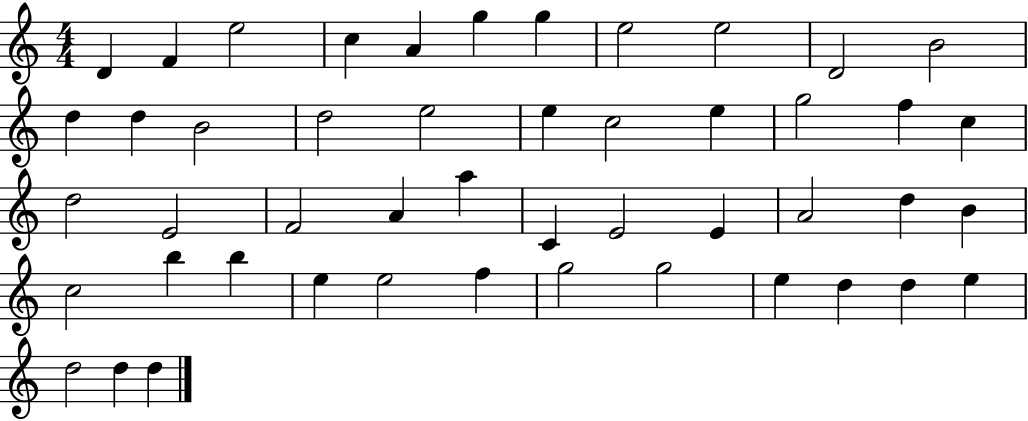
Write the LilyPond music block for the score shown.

{
  \clef treble
  \numericTimeSignature
  \time 4/4
  \key c \major
  d'4 f'4 e''2 | c''4 a'4 g''4 g''4 | e''2 e''2 | d'2 b'2 | \break d''4 d''4 b'2 | d''2 e''2 | e''4 c''2 e''4 | g''2 f''4 c''4 | \break d''2 e'2 | f'2 a'4 a''4 | c'4 e'2 e'4 | a'2 d''4 b'4 | \break c''2 b''4 b''4 | e''4 e''2 f''4 | g''2 g''2 | e''4 d''4 d''4 e''4 | \break d''2 d''4 d''4 | \bar "|."
}